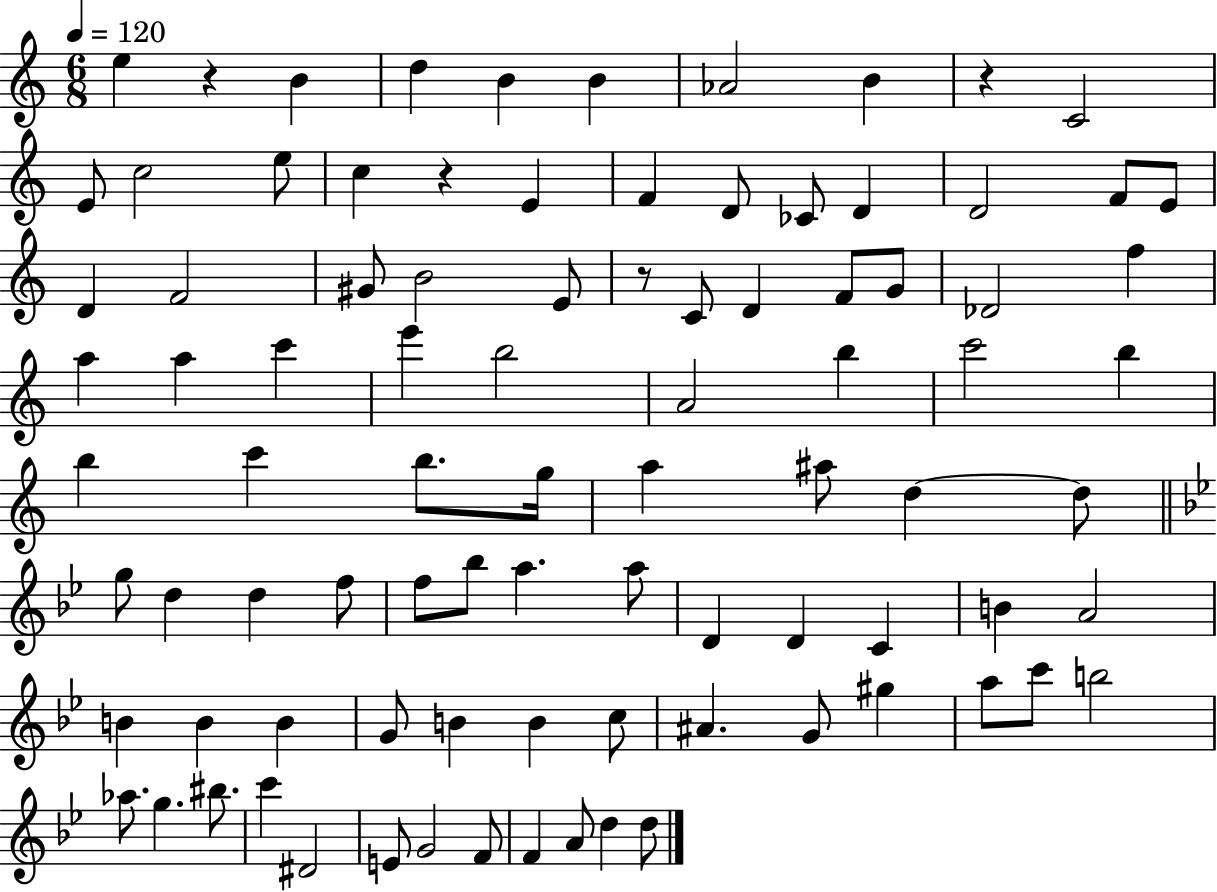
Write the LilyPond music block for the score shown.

{
  \clef treble
  \numericTimeSignature
  \time 6/8
  \key c \major
  \tempo 4 = 120
  e''4 r4 b'4 | d''4 b'4 b'4 | aes'2 b'4 | r4 c'2 | \break e'8 c''2 e''8 | c''4 r4 e'4 | f'4 d'8 ces'8 d'4 | d'2 f'8 e'8 | \break d'4 f'2 | gis'8 b'2 e'8 | r8 c'8 d'4 f'8 g'8 | des'2 f''4 | \break a''4 a''4 c'''4 | e'''4 b''2 | a'2 b''4 | c'''2 b''4 | \break b''4 c'''4 b''8. g''16 | a''4 ais''8 d''4~ d''8 | \bar "||" \break \key bes \major g''8 d''4 d''4 f''8 | f''8 bes''8 a''4. a''8 | d'4 d'4 c'4 | b'4 a'2 | \break b'4 b'4 b'4 | g'8 b'4 b'4 c''8 | ais'4. g'8 gis''4 | a''8 c'''8 b''2 | \break aes''8. g''4. bis''8. | c'''4 dis'2 | e'8 g'2 f'8 | f'4 a'8 d''4 d''8 | \break \bar "|."
}